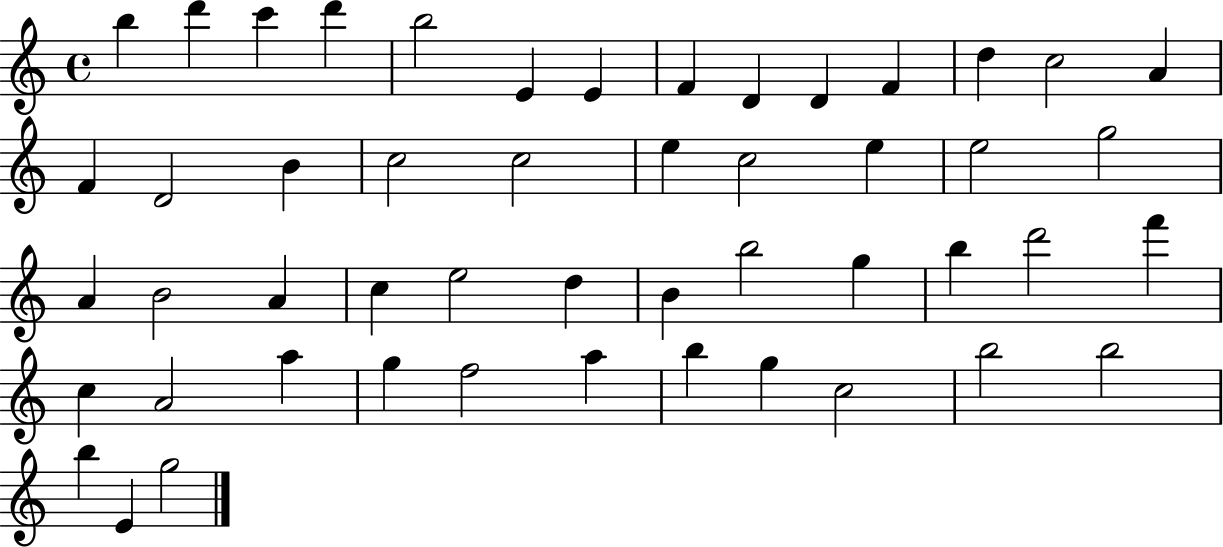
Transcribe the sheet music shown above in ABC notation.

X:1
T:
M:C
L:1/8
K:C
b2 d'2 c'2 d'2 | b4 E2 E2 | F2 D2 D2 F2 | d2 c4 A2 |
F2 D4 B2 | c4 c4 | e2 c4 e2 | e4 g4 |
A2 B4 A2 | c2 e4 d2 | B2 b4 g2 | b2 d'4 f'2 |
c2 A4 a2 | g2 f4 a2 | b2 g2 c4 | b4 b4 |
b2 E2 g4 |]